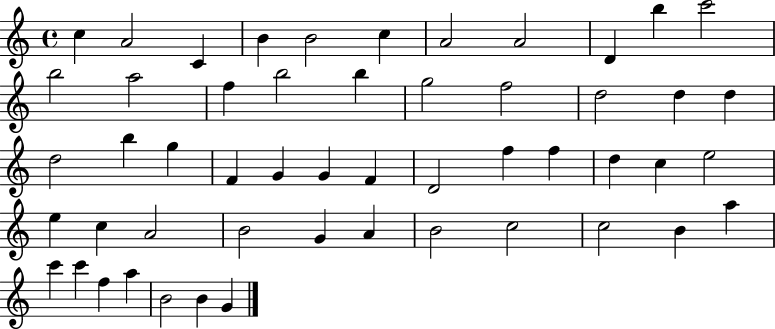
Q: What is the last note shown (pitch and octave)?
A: G4